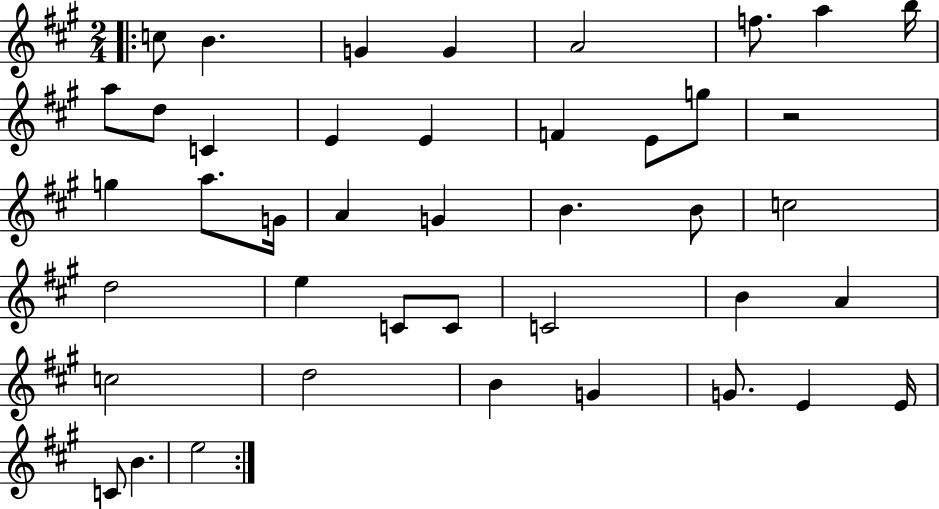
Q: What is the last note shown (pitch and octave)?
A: E5